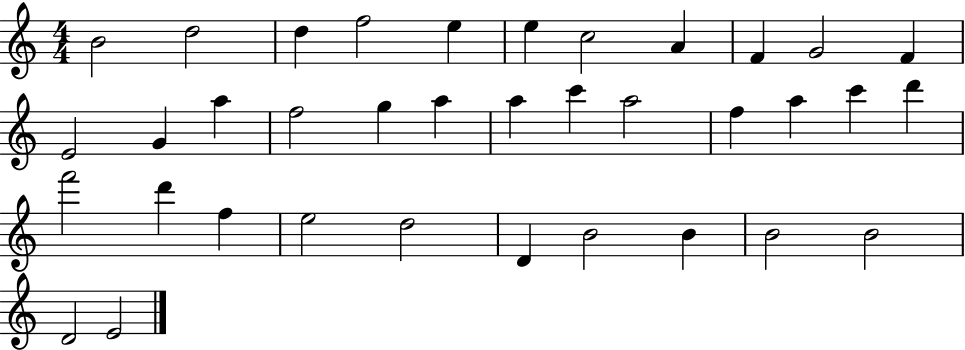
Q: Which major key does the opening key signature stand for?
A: C major